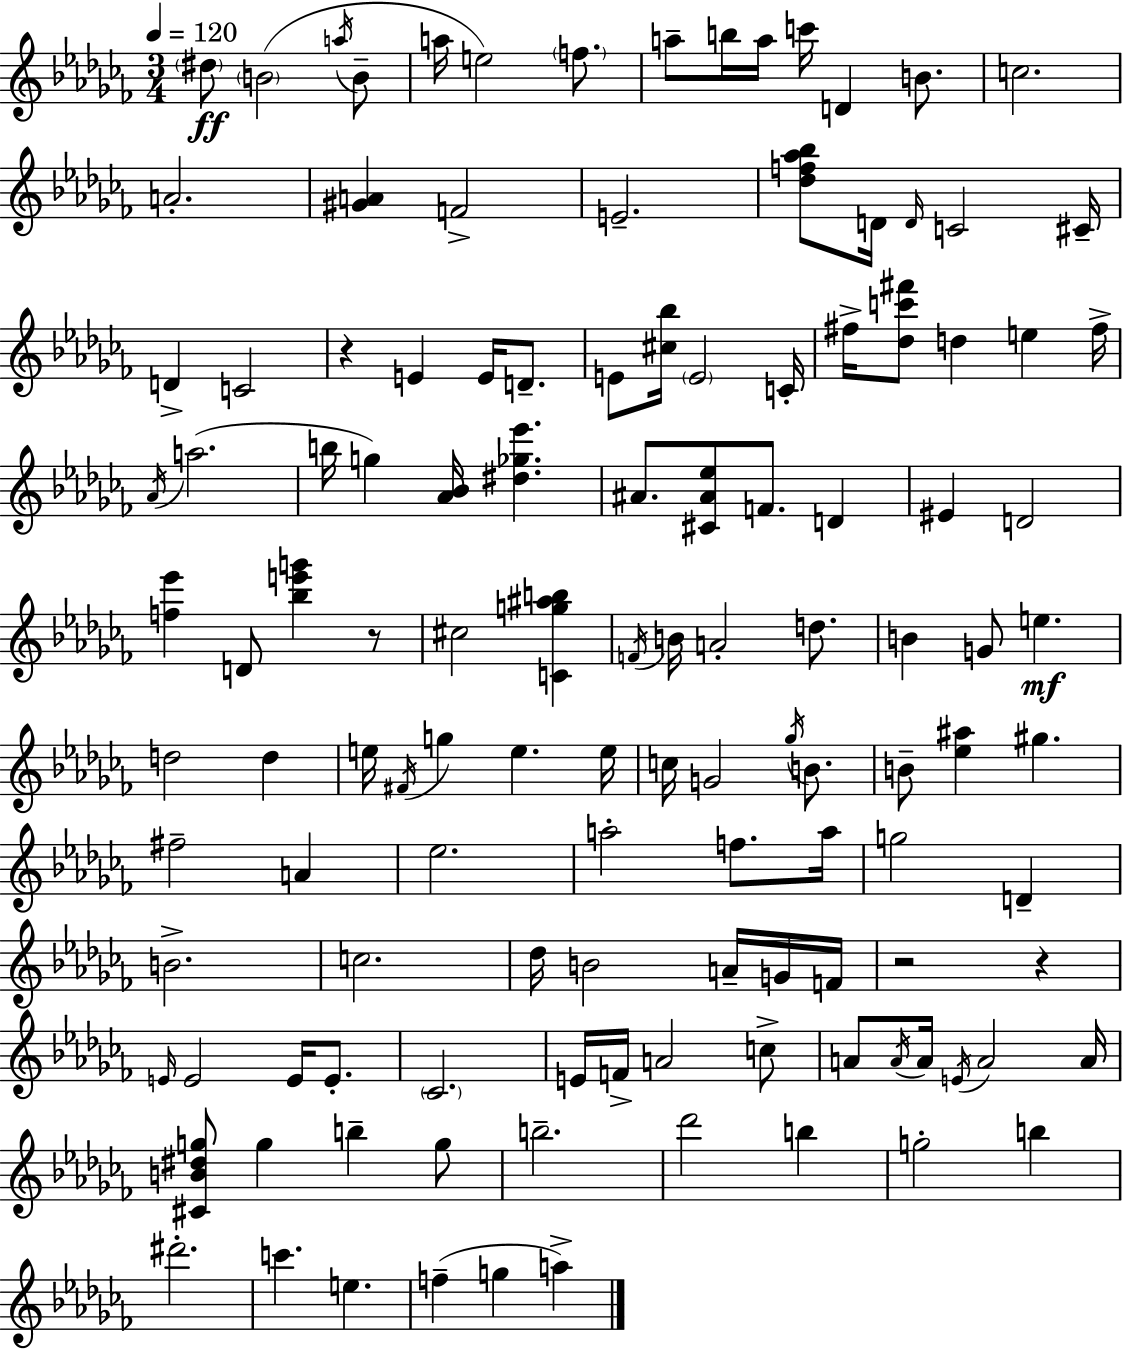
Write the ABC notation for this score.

X:1
T:
M:3/4
L:1/8
Q:1/4=120
K:Abm
!ff!^d (=B4 {/=a/2} !tenuto!=B | =a/2 =e4) =f3/2 | !tenuto!=a =b/2 =a/2 =c'/2 =D2 =B3/2 | =c6 |
.=A6 | [^G=A]2 !accent!=F4 | !tenuto!=E6 | [d=fab] =D/2 {=D/2} =C4 !tenuto!^C/2 |
!accent!=D2 =C4 | z2 =E2 =E/2 !tenuto!=D3/2 | =E [^cb]/2 =E4 .=C/2 | !accent!^f/2 [d=c'^f'] =d2 =e2 !accent!^f/2 |
{/A/2} (=a6 | =b/2 =g2) [A_B]/2 [^d_ge']3 | ^A3/2 [^C^Ae] =F3/2 =D2 | ^E2 =D4 |
[=fe']2 =D [b=e'=g']2 z | ^c4 [=C=g^a=b]2 | {/=F/2} =B/2 .=A4 =d3/2 | =B2 =G !mf!=e3 |
=d4 =d2 | =e/2 {/^F/2} =g2 =e3 =e/2 | =c/2 =G4 {/_g/2} =B3/2 | !tenuto!=B [e^a]2 ^g3 |
!tenuto!^f4 =A2 | e6 | .=a4 =f3/2 =a/2 | =g4 !tenuto!=D2 |
!accent!=B6 | =c6 | d/2 =B4 !tenuto!=A/2 =G/2 =F/2 | z4 z2 |
{=E/2} =E4 =E/2 .=E3/2 | C6 | =E/2 !accent!=F/2 =A4 !accent!=c | =A {/=A/2} =A/2 {/=E/2} =A4 =A/2 |
[^C=B^d=g] =g2 !tenuto!=b2 =g | !tenuto!=b6 | d'4 =b2 | .=g4 =b2 |
.^d'6 | =c'3 =e3 | (!tenuto!=f2 =g2 !accent!=a2) |]